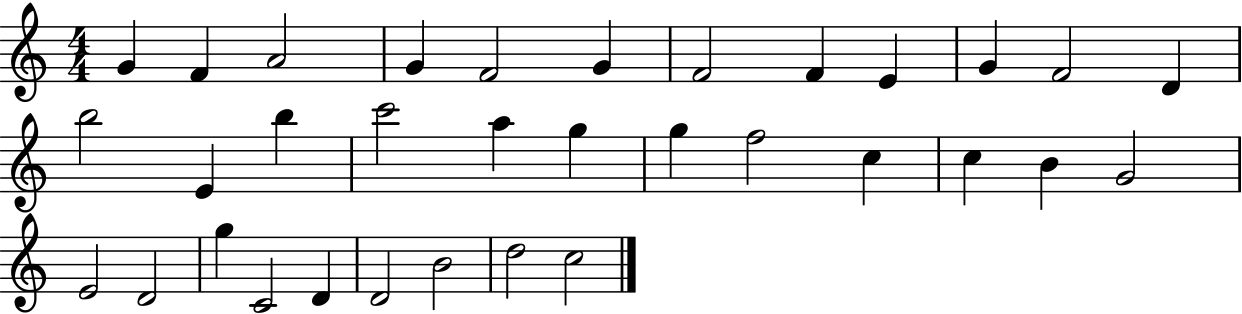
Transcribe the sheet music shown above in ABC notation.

X:1
T:
M:4/4
L:1/8
K:C
G2 F2 A4 | G2 F4 G2 | F4 F2 E2 | G2 F4 D2 |
b4 E2 b2 | c'4 a2 g2 | g2 f4 c2 | c2 B2 G4 |
E4 D4 | g2 C4 D2 | D4 B4 | d4 c4 |]